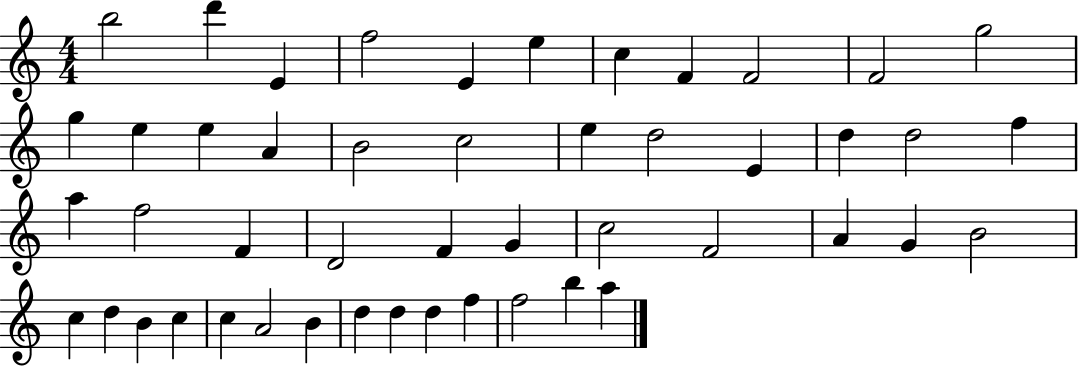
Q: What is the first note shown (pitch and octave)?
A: B5